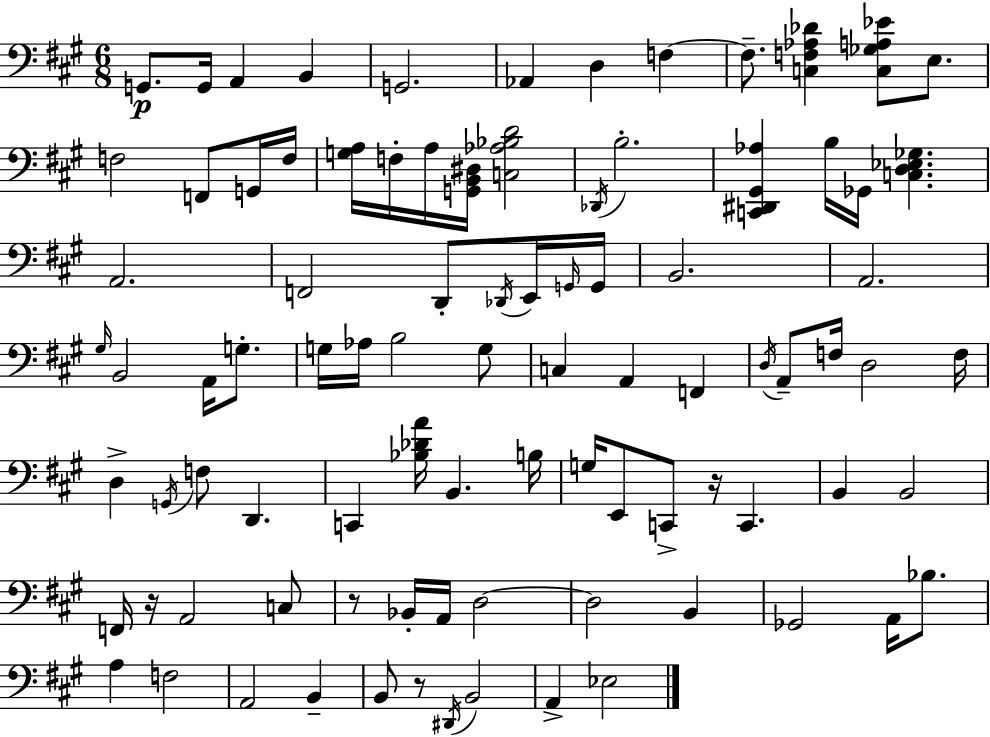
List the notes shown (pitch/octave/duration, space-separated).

G2/e. G2/s A2/q B2/q G2/h. Ab2/q D3/q F3/q F3/e. [C3,F3,Ab3,Db4]/q [C3,Gb3,A3,Eb4]/e E3/e. F3/h F2/e G2/s F3/s [G3,A3]/s F3/s A3/s [G2,B2,D#3]/s [C3,Ab3,Bb3,D4]/h {Db2/s} B3/h. [C2,D#2,G#2,Ab3]/q B3/s Gb2/s [C3,D3,Eb3,Gb3]/q. A2/h. F2/h D2/e {Db2/s} E2/s {G2/s} G2/s B2/h. A2/h. {G#3/s} B2/h A2/s G3/e. G3/s Ab3/s B3/h G3/e C3/q A2/q F2/q {D3/s} A2/e F3/s D3/h F3/s D3/q {G2/s} F3/e D2/q. C2/q [Bb3,Db4,A4]/s B2/q. B3/s G3/s E2/e C2/e R/s C2/q. B2/q B2/h F2/s R/s A2/h C3/e R/e Bb2/s A2/s D3/h D3/h B2/q Gb2/h A2/s Bb3/e. A3/q F3/h A2/h B2/q B2/e R/e {D#2/s} B2/h A2/q Eb3/h